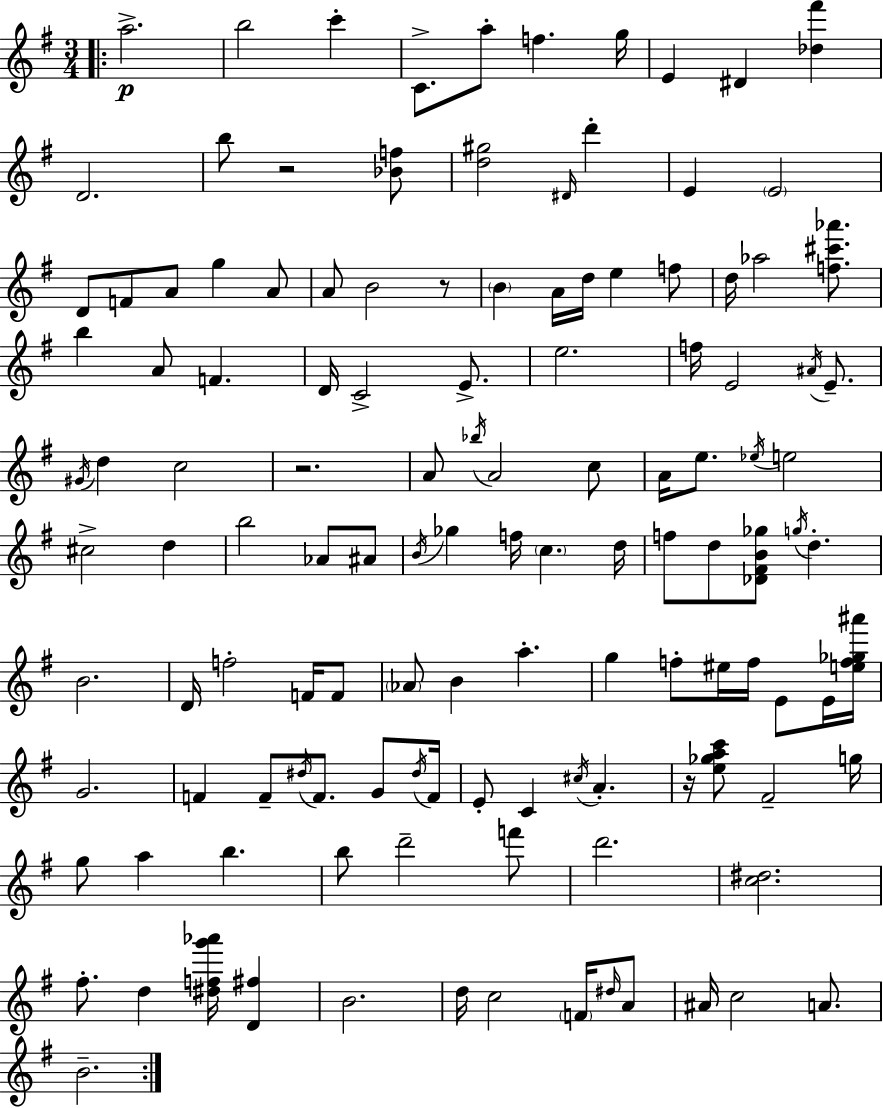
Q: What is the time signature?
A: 3/4